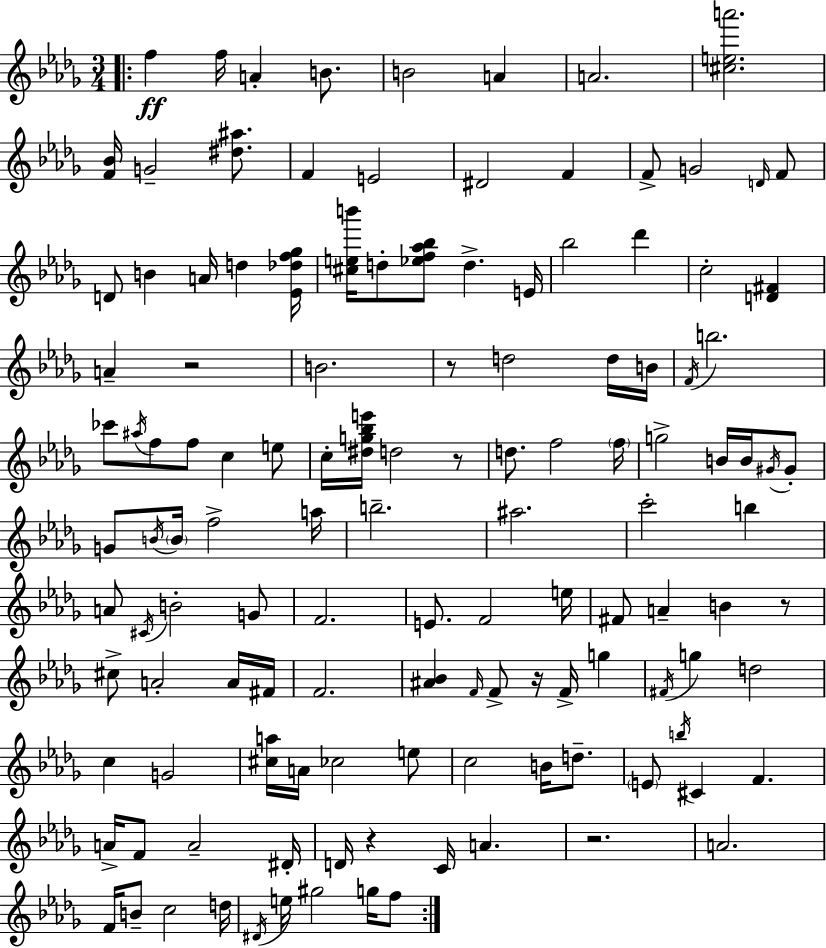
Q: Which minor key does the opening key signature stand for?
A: Bb minor